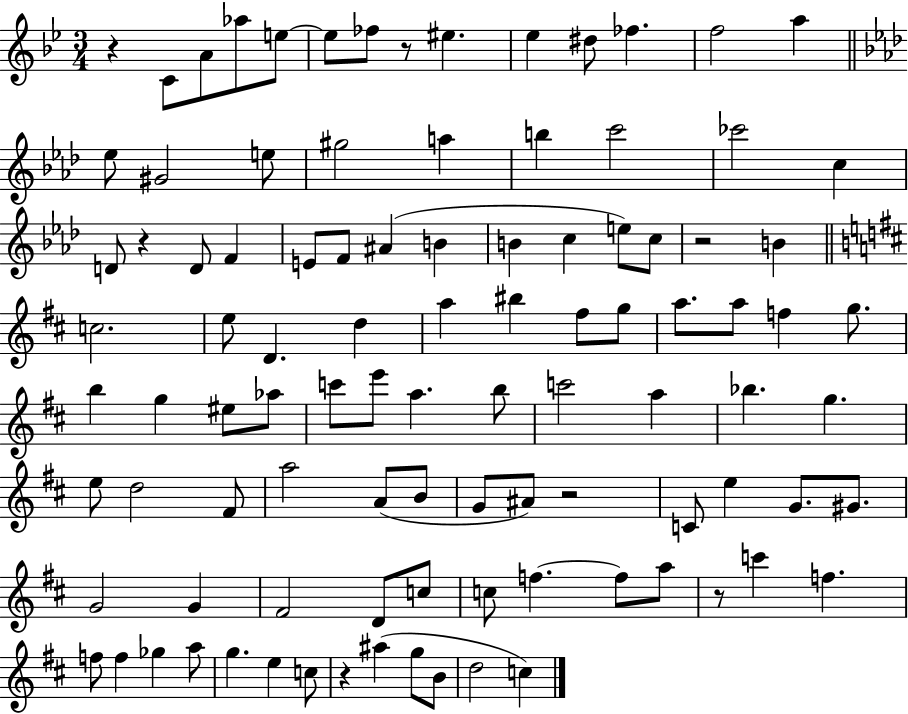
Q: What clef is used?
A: treble